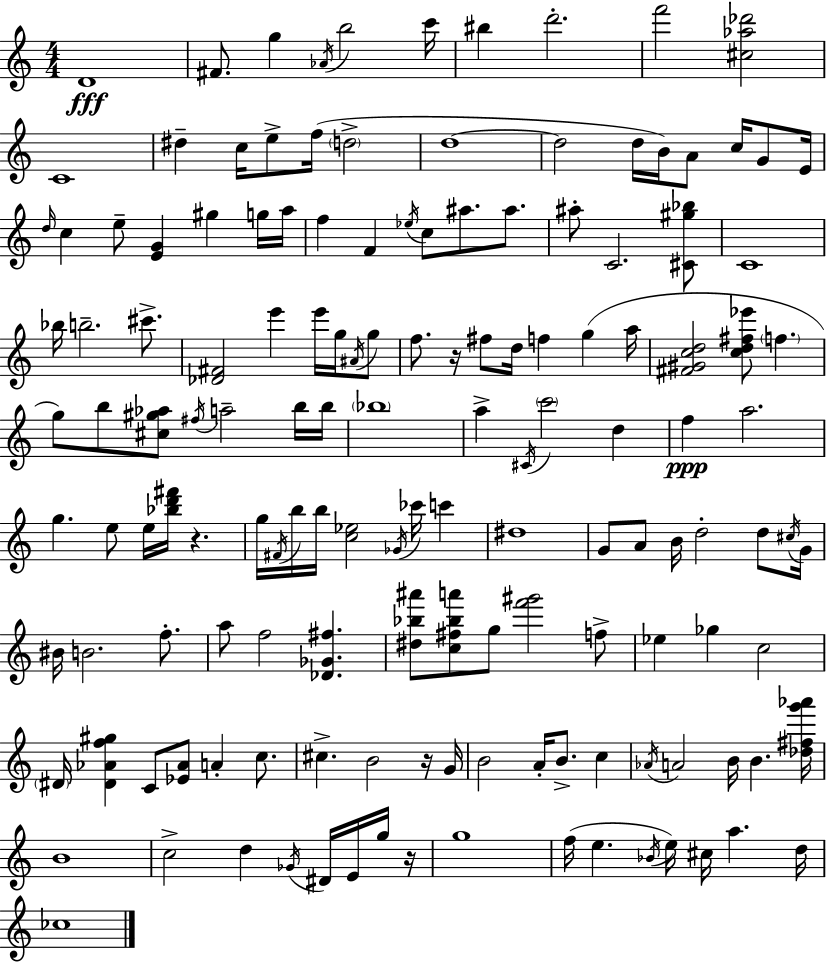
D4/w F#4/e. G5/q {Ab4/s} B5/h C6/s B#5/q D6/h. F6/h [C#5,Ab5,Db6]/h C4/w D#5/q C5/s E5/e F5/s D5/h D5/w D5/h D5/s B4/s A4/e C5/s G4/e E4/s {D5/s} C5/q E5/e [E4,G4]/q G#5/q G5/s A5/s F5/q F4/q {Eb5/s} C5/e A#5/e. A#5/e. A#5/e C4/h. [C#4,G#5,Bb5]/e C4/w Bb5/s B5/h. C#6/e. [Db4,F#4]/h E6/q E6/s G5/s {A#4/s} G5/e F5/e. R/s F#5/e D5/s F5/q G5/q A5/s [F#4,G#4,C5,D5]/h [C5,D5,F#5,Eb6]/e F5/q. G5/e B5/e [C#5,G#5,Ab5]/e {F#5/s} A5/h B5/s B5/s Bb5/w A5/q {C#4/s} C6/h D5/q F5/q A5/h. G5/q. E5/e E5/s [Bb5,D6,F#6]/s R/q. G5/s {F#4/s} B5/s B5/s [C5,Eb5]/h {Gb4/s} Cb6/s C6/q D#5/w G4/e A4/e B4/s D5/h D5/e {C#5/s} G4/s B#4/s B4/h. F5/e. A5/e F5/h [Db4,Gb4,F#5]/q. [D#5,Bb5,A#6]/e [C5,F#5,Bb5,A6]/e G5/e [F6,G#6]/h F5/e Eb5/q Gb5/q C5/h D#4/s [D#4,Ab4,F5,G#5]/q C4/e [Eb4,Ab4]/e A4/q C5/e. C#5/q. B4/h R/s G4/s B4/h A4/s B4/e. C5/q {Ab4/s} A4/h B4/s B4/q. [Db5,F#5,G6,Ab6]/s B4/w C5/h D5/q {Gb4/s} D#4/s E4/s G5/s R/s G5/w F5/s E5/q. {Bb4/s} E5/s C#5/s A5/q. D5/s Cb5/w